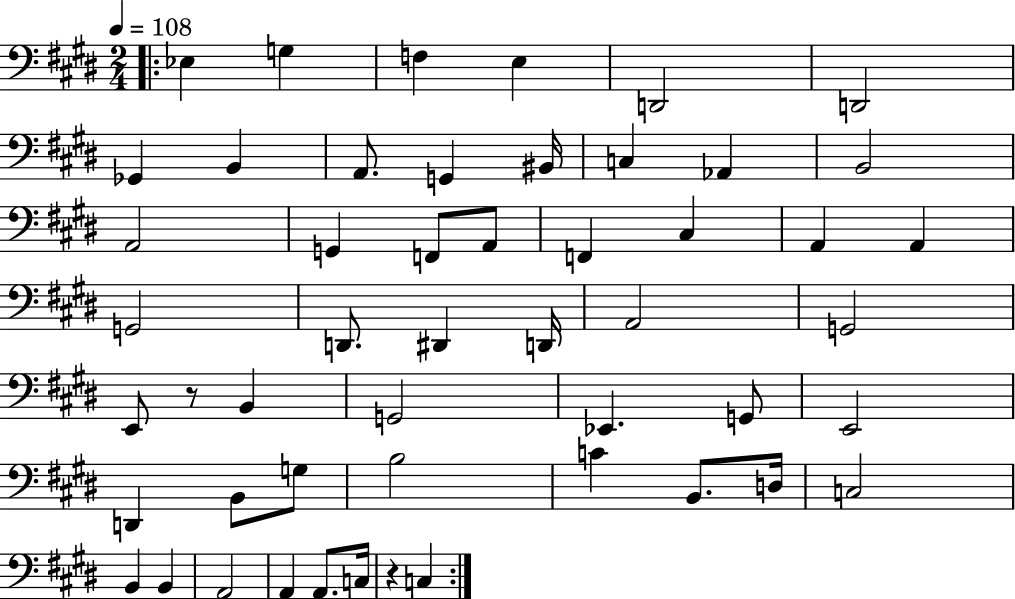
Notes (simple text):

Eb3/q G3/q F3/q E3/q D2/h D2/h Gb2/q B2/q A2/e. G2/q B#2/s C3/q Ab2/q B2/h A2/h G2/q F2/e A2/e F2/q C#3/q A2/q A2/q G2/h D2/e. D#2/q D2/s A2/h G2/h E2/e R/e B2/q G2/h Eb2/q. G2/e E2/h D2/q B2/e G3/e B3/h C4/q B2/e. D3/s C3/h B2/q B2/q A2/h A2/q A2/e. C3/s R/q C3/q